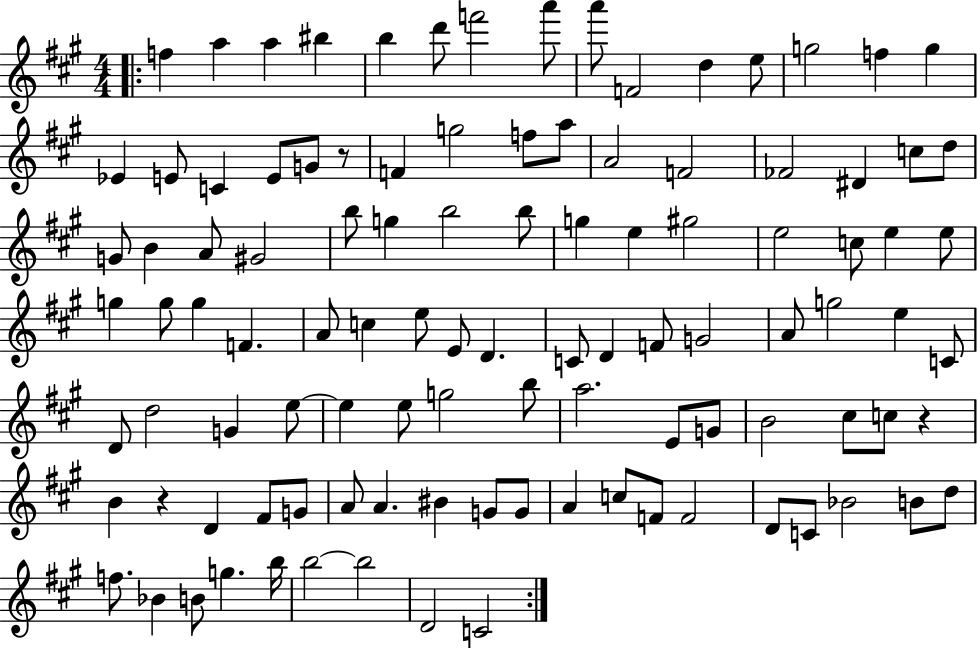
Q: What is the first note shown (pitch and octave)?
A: F5